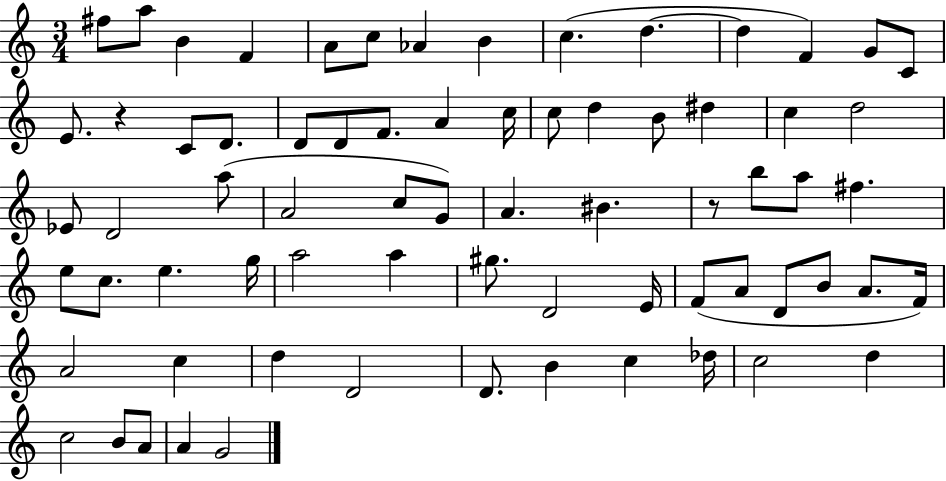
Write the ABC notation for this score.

X:1
T:
M:3/4
L:1/8
K:C
^f a B2 =F2 | A c _A2 B2 | (c3 d3- | d2 F2) G C |
E3/2 z2 C D3/2 | D D F3/2 A2 c/2 | c d2 B ^d2 | c2 d4 |
_E D4 (a | A4 c G) | A3 ^B3 | z b a ^f3 |
e c3/2 e3 g/2 | a4 a2 | ^g3/2 D4 E/2 | (F A D B A3/2 F/2) |
A4 c2 | d2 D4 | D3/2 B2 c2 _d/2 | c4 d2 |
c4 B A | A2 G4 |]